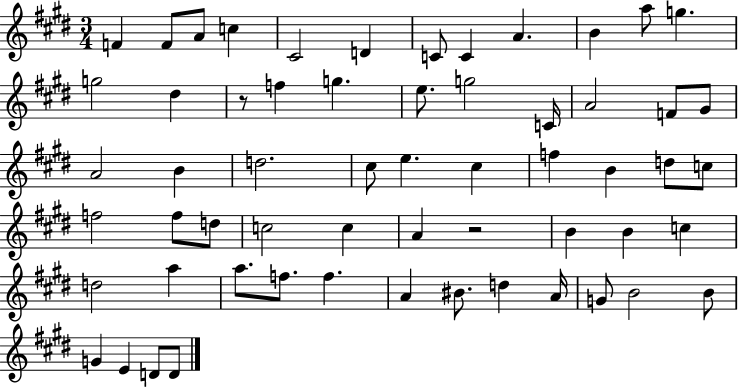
F4/q F4/e A4/e C5/q C#4/h D4/q C4/e C4/q A4/q. B4/q A5/e G5/q. G5/h D#5/q R/e F5/q G5/q. E5/e. G5/h C4/s A4/h F4/e G#4/e A4/h B4/q D5/h. C#5/e E5/q. C#5/q F5/q B4/q D5/e C5/e F5/h F5/e D5/e C5/h C5/q A4/q R/h B4/q B4/q C5/q D5/h A5/q A5/e. F5/e. F5/q. A4/q B#4/e. D5/q A4/s G4/e B4/h B4/e G4/q E4/q D4/e D4/e